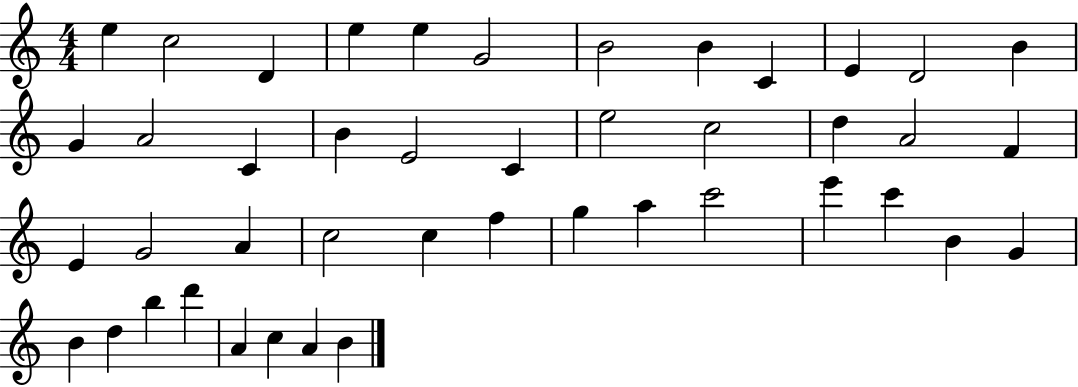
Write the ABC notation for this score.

X:1
T:
M:4/4
L:1/8
K:C
e2 c4 D2 | e2 e2 G4 | B4 B2 C2 | E2 D4 B2 |
G2 A4 C2 | B2 E4 C2 | e4 c4 | d2 A4 F2 |
E2 G4 A2 | c4 c2 f2 | g2 a2 c'4 | e'2 c'2 B2 G2 |
B2 d2 b2 d'2 | A2 c2 A2 B2 |]